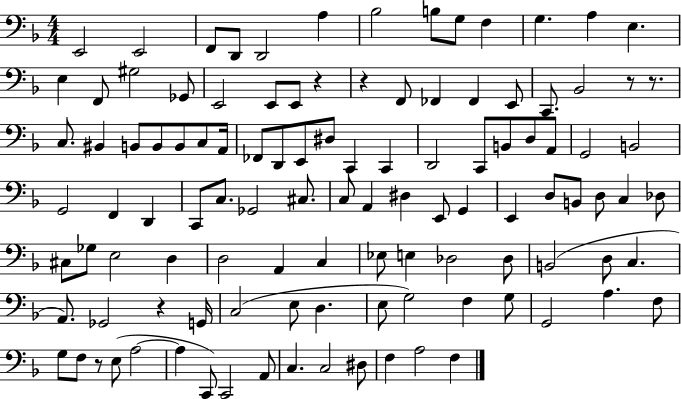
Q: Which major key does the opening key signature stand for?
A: F major